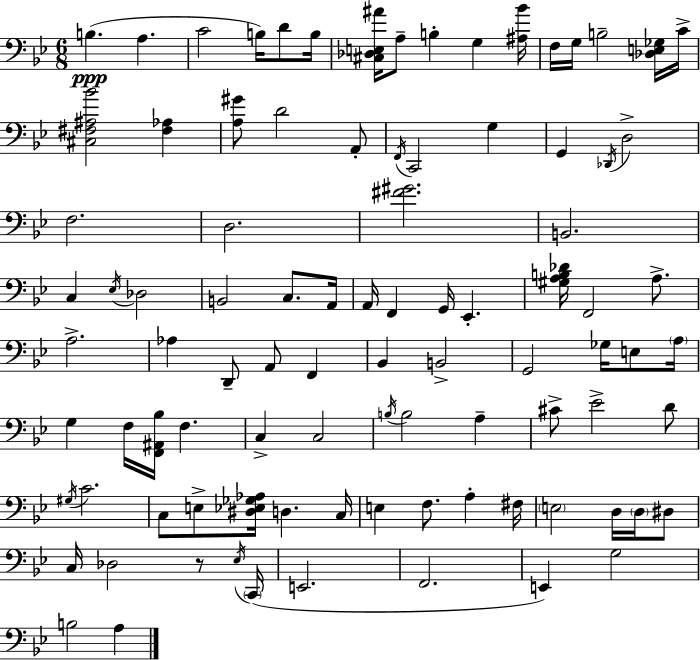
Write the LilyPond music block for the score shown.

{
  \clef bass
  \numericTimeSignature
  \time 6/8
  \key g \minor
  b4.(\ppp a4. | c'2 b16) d'8 b16 | <cis des e ais'>16 a8-- b4-. g4 <ais bes'>16 | f16 g16 b2-- <des e ges>16 c'16-> | \break <cis fis ais bes'>2 <fis aes>4 | <a gis'>8 d'2 a,8-. | \acciaccatura { f,16 } c,2 g4 | g,4 \acciaccatura { des,16 } d2-> | \break f2. | d2. | <fis' gis'>2. | b,2. | \break c4 \acciaccatura { ees16 } des2 | b,2 c8. a,16 | a,16 f,4 g,16 ees,4.-. | <gis a b des'>16 f,2 a8.-> | \break a2.-> | aes4 d,8-- a,8 f,4 | bes,4 b,2-> | g,2 ges16 e8 \parenthesize a16 | \break g4 f16 <f, ais, bes>16 f4. | c4-> c2 | \acciaccatura { b16 } b2 a4-- | cis'8-> ees'2-> d'8 | \break \acciaccatura { gis16 } c'2. | c8 e8-> <dis ees ges aes>16 d4. c16 | e4 f8. a4-. fis16 | \parenthesize e2 d16 \parenthesize d16 dis8 | \break c16 des2 r8 \acciaccatura { ees16 } \parenthesize c,16( | e,2. | f,2. | e,4) g2 | \break b2 a4 | \bar "|."
}